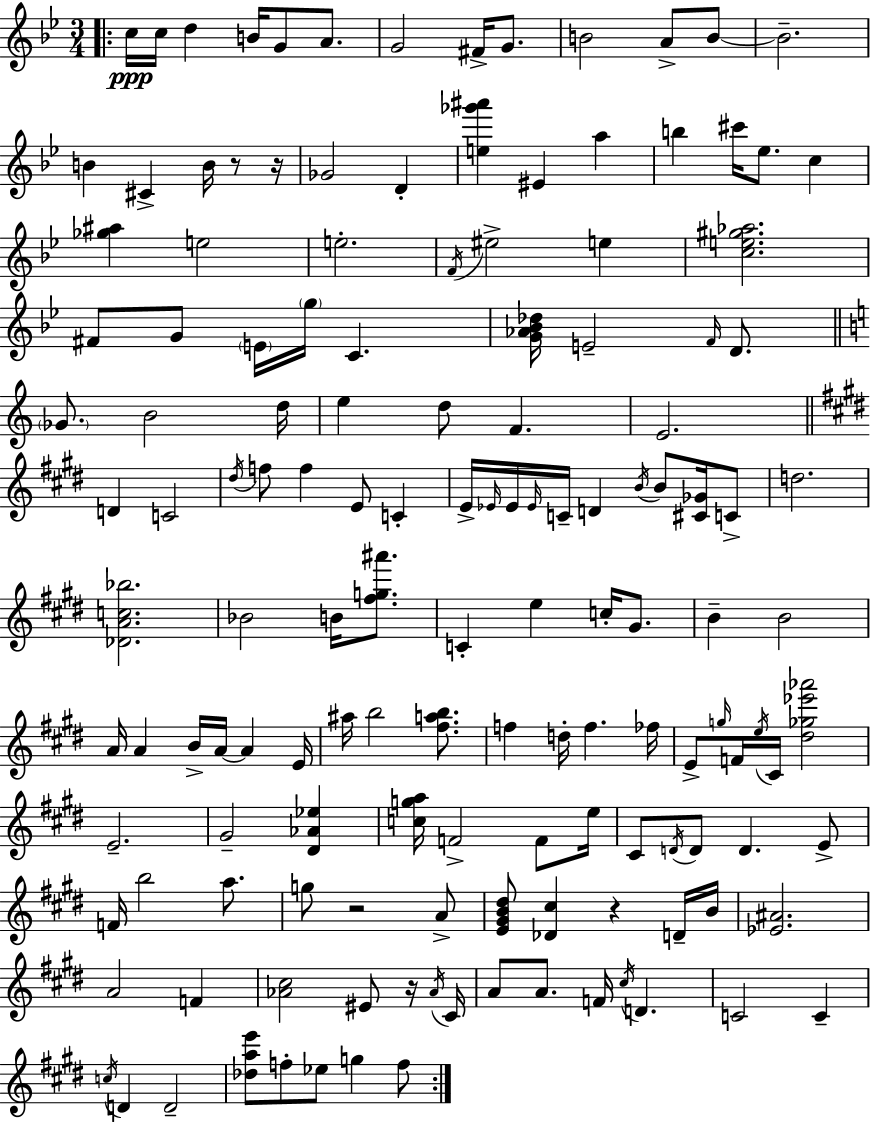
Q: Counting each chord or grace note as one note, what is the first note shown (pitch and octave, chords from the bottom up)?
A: C5